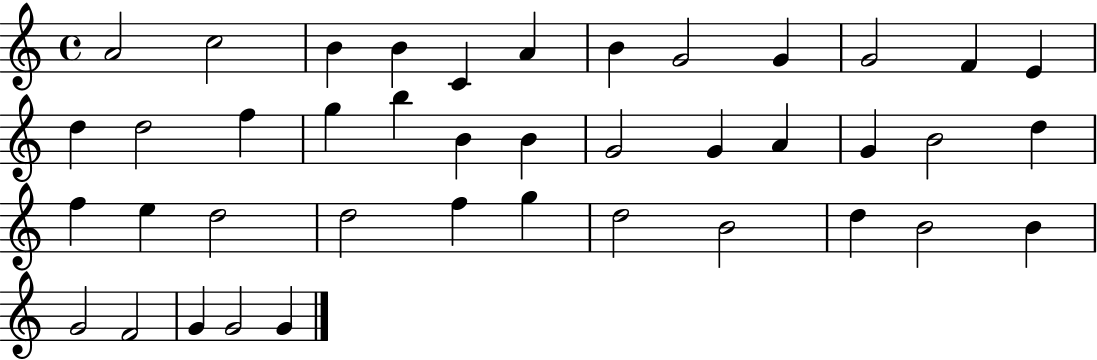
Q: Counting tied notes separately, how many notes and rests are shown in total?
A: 41